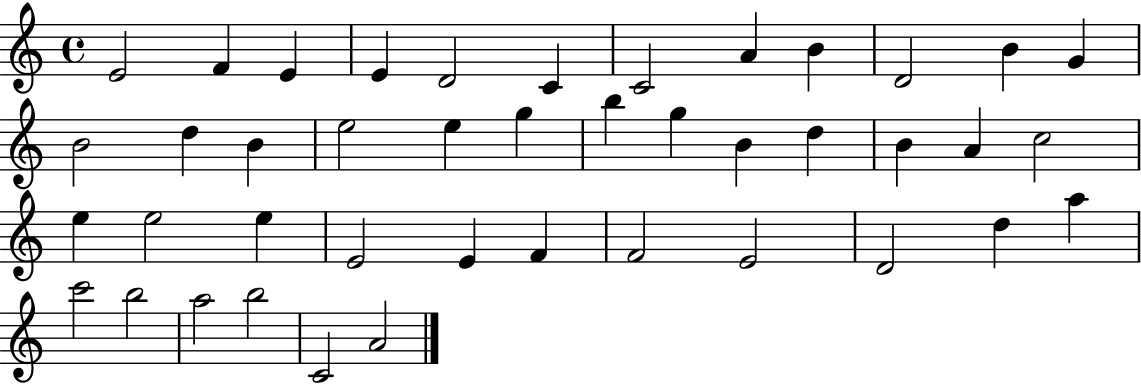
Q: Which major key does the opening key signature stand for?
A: C major